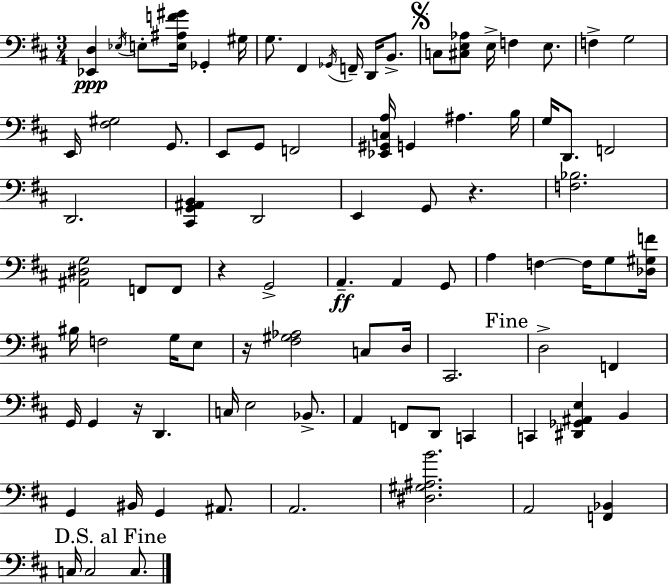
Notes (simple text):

[Eb2,D3]/q {Eb3/s} E3/e [E3,A#3,F4,G#4]/s Gb2/q G#3/s G3/e. F#2/q {Gb2/s} F2/s D2/s B2/e. C3/e [C#3,E3,Ab3]/e E3/s F3/q E3/e. F3/q G3/h E2/s [F#3,G#3]/h G2/e. E2/e G2/e F2/h [Eb2,G#2,C3,A3]/s G2/q A#3/q. B3/s G3/s D2/e. F2/h D2/h. [C#2,G2,A#2,B2]/q D2/h E2/q G2/e R/q. [F3,Bb3]/h. [A#2,D#3,G3]/h F2/e F2/e R/q G2/h A2/q. A2/q G2/e A3/q F3/q F3/s G3/e [Db3,G#3,F4]/s B#3/s F3/h G3/s E3/e R/s [F#3,G#3,Ab3]/h C3/e D3/s C#2/h. D3/h F2/q G2/s G2/q R/s D2/q. C3/s E3/h Bb2/e. A2/q F2/e D2/e C2/q C2/q [D#2,Gb2,A#2,E3]/q B2/q G2/q B#2/s G2/q A#2/e. A2/h. [D#3,G#3,A#3,B4]/h. A2/h [F2,Bb2]/q C3/s C3/h C3/e.